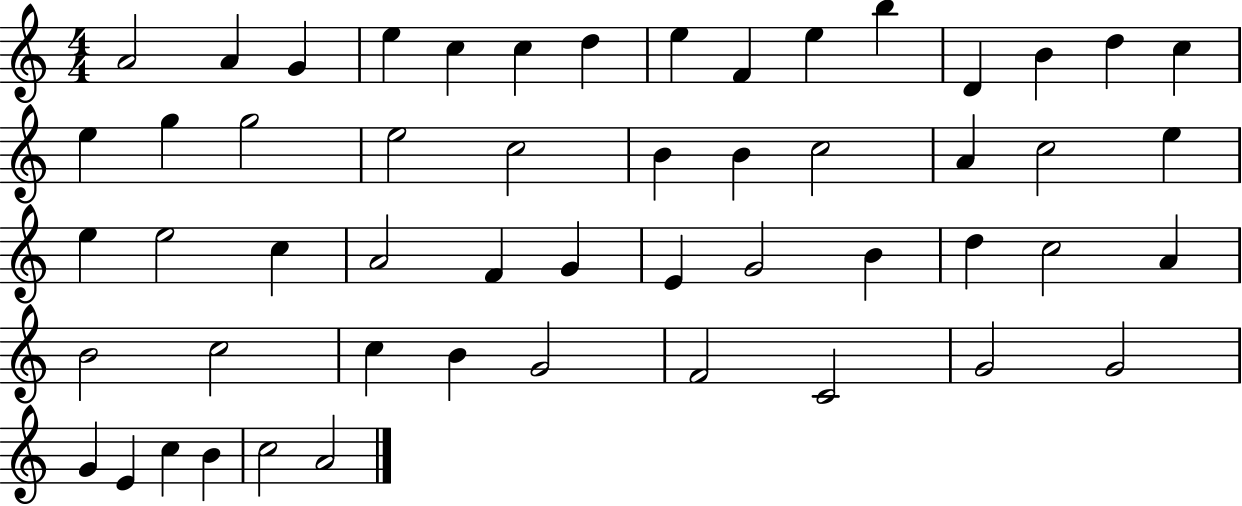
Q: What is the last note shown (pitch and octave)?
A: A4